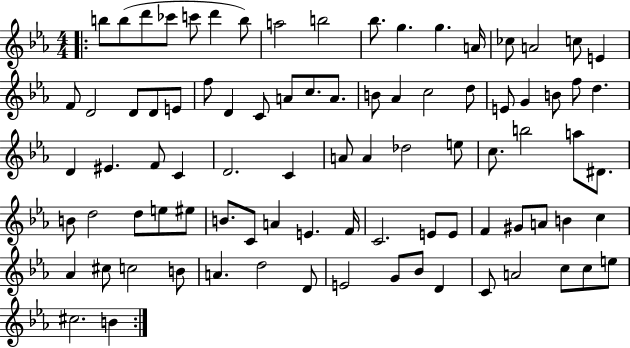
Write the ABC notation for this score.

X:1
T:
M:4/4
L:1/8
K:Eb
|: =b (=b d' _c' =c' d'2 =b) | =a4 =b4 | b3/2 g3 g3 =A/2 | _c =A4 =c =E2 |
F D4 D D =E | f D2 C =A c3/2 =A3/2 | =B A2 c4 d | =E G2 =B f d3 |
D2 ^E3 F C2 | D6 C2 | =A =A2 _d4 =e | c3/2 =b4 =a ^D3/2 |
=B d4 d =e ^e | =B3/2 C =A2 =E3 F/2 | C6 =E =E | F2 ^G =A =B2 c2 |
A2 ^c =c4 =B | =A3 d4 D | =E4 G B D2 | C =A4 c c =e |
^c6 =B2 :|